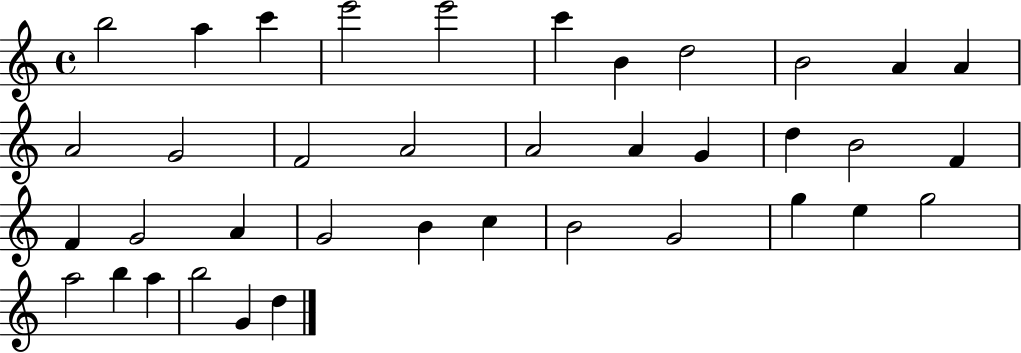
B5/h A5/q C6/q E6/h E6/h C6/q B4/q D5/h B4/h A4/q A4/q A4/h G4/h F4/h A4/h A4/h A4/q G4/q D5/q B4/h F4/q F4/q G4/h A4/q G4/h B4/q C5/q B4/h G4/h G5/q E5/q G5/h A5/h B5/q A5/q B5/h G4/q D5/q